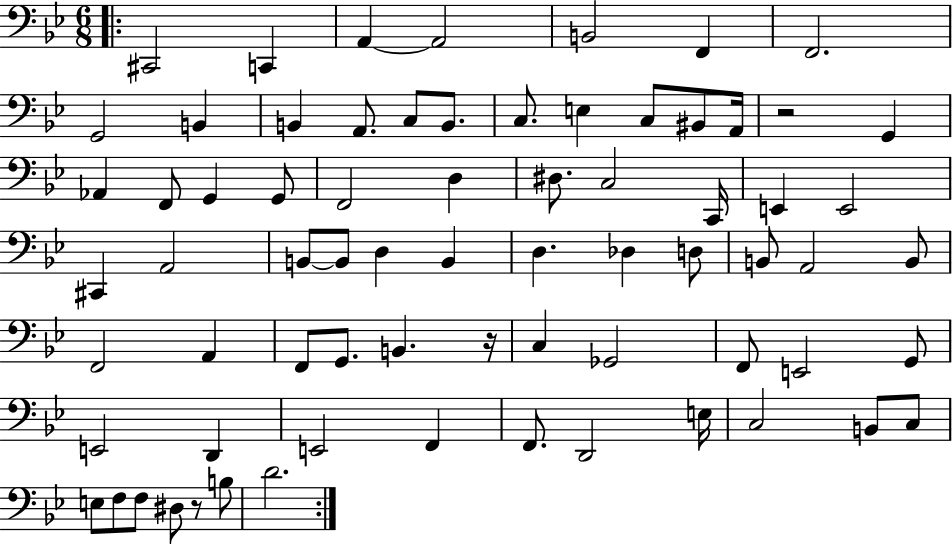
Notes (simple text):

C#2/h C2/q A2/q A2/h B2/h F2/q F2/h. G2/h B2/q B2/q A2/e. C3/e B2/e. C3/e. E3/q C3/e B#2/e A2/s R/h G2/q Ab2/q F2/e G2/q G2/e F2/h D3/q D#3/e. C3/h C2/s E2/q E2/h C#2/q A2/h B2/e B2/e D3/q B2/q D3/q. Db3/q D3/e B2/e A2/h B2/e F2/h A2/q F2/e G2/e. B2/q. R/s C3/q Gb2/h F2/e E2/h G2/e E2/h D2/q E2/h F2/q F2/e. D2/h E3/s C3/h B2/e C3/e E3/e F3/e F3/e D#3/e R/e B3/e D4/h.